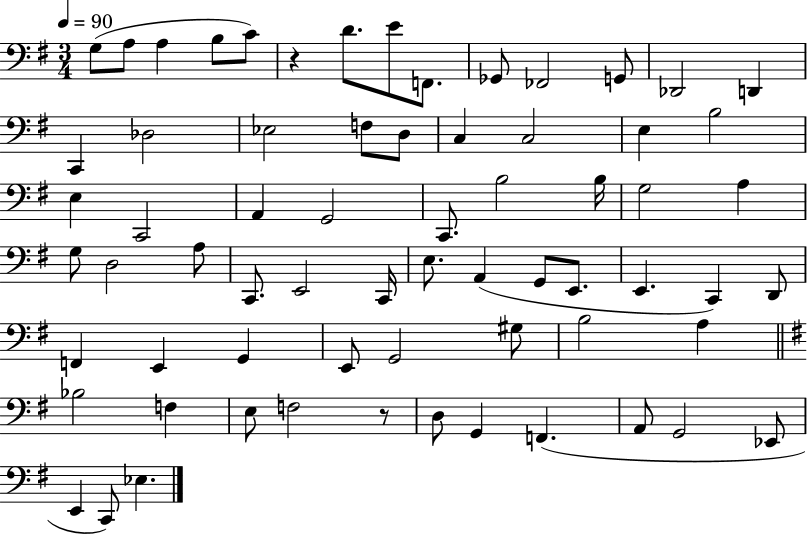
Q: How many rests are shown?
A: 2